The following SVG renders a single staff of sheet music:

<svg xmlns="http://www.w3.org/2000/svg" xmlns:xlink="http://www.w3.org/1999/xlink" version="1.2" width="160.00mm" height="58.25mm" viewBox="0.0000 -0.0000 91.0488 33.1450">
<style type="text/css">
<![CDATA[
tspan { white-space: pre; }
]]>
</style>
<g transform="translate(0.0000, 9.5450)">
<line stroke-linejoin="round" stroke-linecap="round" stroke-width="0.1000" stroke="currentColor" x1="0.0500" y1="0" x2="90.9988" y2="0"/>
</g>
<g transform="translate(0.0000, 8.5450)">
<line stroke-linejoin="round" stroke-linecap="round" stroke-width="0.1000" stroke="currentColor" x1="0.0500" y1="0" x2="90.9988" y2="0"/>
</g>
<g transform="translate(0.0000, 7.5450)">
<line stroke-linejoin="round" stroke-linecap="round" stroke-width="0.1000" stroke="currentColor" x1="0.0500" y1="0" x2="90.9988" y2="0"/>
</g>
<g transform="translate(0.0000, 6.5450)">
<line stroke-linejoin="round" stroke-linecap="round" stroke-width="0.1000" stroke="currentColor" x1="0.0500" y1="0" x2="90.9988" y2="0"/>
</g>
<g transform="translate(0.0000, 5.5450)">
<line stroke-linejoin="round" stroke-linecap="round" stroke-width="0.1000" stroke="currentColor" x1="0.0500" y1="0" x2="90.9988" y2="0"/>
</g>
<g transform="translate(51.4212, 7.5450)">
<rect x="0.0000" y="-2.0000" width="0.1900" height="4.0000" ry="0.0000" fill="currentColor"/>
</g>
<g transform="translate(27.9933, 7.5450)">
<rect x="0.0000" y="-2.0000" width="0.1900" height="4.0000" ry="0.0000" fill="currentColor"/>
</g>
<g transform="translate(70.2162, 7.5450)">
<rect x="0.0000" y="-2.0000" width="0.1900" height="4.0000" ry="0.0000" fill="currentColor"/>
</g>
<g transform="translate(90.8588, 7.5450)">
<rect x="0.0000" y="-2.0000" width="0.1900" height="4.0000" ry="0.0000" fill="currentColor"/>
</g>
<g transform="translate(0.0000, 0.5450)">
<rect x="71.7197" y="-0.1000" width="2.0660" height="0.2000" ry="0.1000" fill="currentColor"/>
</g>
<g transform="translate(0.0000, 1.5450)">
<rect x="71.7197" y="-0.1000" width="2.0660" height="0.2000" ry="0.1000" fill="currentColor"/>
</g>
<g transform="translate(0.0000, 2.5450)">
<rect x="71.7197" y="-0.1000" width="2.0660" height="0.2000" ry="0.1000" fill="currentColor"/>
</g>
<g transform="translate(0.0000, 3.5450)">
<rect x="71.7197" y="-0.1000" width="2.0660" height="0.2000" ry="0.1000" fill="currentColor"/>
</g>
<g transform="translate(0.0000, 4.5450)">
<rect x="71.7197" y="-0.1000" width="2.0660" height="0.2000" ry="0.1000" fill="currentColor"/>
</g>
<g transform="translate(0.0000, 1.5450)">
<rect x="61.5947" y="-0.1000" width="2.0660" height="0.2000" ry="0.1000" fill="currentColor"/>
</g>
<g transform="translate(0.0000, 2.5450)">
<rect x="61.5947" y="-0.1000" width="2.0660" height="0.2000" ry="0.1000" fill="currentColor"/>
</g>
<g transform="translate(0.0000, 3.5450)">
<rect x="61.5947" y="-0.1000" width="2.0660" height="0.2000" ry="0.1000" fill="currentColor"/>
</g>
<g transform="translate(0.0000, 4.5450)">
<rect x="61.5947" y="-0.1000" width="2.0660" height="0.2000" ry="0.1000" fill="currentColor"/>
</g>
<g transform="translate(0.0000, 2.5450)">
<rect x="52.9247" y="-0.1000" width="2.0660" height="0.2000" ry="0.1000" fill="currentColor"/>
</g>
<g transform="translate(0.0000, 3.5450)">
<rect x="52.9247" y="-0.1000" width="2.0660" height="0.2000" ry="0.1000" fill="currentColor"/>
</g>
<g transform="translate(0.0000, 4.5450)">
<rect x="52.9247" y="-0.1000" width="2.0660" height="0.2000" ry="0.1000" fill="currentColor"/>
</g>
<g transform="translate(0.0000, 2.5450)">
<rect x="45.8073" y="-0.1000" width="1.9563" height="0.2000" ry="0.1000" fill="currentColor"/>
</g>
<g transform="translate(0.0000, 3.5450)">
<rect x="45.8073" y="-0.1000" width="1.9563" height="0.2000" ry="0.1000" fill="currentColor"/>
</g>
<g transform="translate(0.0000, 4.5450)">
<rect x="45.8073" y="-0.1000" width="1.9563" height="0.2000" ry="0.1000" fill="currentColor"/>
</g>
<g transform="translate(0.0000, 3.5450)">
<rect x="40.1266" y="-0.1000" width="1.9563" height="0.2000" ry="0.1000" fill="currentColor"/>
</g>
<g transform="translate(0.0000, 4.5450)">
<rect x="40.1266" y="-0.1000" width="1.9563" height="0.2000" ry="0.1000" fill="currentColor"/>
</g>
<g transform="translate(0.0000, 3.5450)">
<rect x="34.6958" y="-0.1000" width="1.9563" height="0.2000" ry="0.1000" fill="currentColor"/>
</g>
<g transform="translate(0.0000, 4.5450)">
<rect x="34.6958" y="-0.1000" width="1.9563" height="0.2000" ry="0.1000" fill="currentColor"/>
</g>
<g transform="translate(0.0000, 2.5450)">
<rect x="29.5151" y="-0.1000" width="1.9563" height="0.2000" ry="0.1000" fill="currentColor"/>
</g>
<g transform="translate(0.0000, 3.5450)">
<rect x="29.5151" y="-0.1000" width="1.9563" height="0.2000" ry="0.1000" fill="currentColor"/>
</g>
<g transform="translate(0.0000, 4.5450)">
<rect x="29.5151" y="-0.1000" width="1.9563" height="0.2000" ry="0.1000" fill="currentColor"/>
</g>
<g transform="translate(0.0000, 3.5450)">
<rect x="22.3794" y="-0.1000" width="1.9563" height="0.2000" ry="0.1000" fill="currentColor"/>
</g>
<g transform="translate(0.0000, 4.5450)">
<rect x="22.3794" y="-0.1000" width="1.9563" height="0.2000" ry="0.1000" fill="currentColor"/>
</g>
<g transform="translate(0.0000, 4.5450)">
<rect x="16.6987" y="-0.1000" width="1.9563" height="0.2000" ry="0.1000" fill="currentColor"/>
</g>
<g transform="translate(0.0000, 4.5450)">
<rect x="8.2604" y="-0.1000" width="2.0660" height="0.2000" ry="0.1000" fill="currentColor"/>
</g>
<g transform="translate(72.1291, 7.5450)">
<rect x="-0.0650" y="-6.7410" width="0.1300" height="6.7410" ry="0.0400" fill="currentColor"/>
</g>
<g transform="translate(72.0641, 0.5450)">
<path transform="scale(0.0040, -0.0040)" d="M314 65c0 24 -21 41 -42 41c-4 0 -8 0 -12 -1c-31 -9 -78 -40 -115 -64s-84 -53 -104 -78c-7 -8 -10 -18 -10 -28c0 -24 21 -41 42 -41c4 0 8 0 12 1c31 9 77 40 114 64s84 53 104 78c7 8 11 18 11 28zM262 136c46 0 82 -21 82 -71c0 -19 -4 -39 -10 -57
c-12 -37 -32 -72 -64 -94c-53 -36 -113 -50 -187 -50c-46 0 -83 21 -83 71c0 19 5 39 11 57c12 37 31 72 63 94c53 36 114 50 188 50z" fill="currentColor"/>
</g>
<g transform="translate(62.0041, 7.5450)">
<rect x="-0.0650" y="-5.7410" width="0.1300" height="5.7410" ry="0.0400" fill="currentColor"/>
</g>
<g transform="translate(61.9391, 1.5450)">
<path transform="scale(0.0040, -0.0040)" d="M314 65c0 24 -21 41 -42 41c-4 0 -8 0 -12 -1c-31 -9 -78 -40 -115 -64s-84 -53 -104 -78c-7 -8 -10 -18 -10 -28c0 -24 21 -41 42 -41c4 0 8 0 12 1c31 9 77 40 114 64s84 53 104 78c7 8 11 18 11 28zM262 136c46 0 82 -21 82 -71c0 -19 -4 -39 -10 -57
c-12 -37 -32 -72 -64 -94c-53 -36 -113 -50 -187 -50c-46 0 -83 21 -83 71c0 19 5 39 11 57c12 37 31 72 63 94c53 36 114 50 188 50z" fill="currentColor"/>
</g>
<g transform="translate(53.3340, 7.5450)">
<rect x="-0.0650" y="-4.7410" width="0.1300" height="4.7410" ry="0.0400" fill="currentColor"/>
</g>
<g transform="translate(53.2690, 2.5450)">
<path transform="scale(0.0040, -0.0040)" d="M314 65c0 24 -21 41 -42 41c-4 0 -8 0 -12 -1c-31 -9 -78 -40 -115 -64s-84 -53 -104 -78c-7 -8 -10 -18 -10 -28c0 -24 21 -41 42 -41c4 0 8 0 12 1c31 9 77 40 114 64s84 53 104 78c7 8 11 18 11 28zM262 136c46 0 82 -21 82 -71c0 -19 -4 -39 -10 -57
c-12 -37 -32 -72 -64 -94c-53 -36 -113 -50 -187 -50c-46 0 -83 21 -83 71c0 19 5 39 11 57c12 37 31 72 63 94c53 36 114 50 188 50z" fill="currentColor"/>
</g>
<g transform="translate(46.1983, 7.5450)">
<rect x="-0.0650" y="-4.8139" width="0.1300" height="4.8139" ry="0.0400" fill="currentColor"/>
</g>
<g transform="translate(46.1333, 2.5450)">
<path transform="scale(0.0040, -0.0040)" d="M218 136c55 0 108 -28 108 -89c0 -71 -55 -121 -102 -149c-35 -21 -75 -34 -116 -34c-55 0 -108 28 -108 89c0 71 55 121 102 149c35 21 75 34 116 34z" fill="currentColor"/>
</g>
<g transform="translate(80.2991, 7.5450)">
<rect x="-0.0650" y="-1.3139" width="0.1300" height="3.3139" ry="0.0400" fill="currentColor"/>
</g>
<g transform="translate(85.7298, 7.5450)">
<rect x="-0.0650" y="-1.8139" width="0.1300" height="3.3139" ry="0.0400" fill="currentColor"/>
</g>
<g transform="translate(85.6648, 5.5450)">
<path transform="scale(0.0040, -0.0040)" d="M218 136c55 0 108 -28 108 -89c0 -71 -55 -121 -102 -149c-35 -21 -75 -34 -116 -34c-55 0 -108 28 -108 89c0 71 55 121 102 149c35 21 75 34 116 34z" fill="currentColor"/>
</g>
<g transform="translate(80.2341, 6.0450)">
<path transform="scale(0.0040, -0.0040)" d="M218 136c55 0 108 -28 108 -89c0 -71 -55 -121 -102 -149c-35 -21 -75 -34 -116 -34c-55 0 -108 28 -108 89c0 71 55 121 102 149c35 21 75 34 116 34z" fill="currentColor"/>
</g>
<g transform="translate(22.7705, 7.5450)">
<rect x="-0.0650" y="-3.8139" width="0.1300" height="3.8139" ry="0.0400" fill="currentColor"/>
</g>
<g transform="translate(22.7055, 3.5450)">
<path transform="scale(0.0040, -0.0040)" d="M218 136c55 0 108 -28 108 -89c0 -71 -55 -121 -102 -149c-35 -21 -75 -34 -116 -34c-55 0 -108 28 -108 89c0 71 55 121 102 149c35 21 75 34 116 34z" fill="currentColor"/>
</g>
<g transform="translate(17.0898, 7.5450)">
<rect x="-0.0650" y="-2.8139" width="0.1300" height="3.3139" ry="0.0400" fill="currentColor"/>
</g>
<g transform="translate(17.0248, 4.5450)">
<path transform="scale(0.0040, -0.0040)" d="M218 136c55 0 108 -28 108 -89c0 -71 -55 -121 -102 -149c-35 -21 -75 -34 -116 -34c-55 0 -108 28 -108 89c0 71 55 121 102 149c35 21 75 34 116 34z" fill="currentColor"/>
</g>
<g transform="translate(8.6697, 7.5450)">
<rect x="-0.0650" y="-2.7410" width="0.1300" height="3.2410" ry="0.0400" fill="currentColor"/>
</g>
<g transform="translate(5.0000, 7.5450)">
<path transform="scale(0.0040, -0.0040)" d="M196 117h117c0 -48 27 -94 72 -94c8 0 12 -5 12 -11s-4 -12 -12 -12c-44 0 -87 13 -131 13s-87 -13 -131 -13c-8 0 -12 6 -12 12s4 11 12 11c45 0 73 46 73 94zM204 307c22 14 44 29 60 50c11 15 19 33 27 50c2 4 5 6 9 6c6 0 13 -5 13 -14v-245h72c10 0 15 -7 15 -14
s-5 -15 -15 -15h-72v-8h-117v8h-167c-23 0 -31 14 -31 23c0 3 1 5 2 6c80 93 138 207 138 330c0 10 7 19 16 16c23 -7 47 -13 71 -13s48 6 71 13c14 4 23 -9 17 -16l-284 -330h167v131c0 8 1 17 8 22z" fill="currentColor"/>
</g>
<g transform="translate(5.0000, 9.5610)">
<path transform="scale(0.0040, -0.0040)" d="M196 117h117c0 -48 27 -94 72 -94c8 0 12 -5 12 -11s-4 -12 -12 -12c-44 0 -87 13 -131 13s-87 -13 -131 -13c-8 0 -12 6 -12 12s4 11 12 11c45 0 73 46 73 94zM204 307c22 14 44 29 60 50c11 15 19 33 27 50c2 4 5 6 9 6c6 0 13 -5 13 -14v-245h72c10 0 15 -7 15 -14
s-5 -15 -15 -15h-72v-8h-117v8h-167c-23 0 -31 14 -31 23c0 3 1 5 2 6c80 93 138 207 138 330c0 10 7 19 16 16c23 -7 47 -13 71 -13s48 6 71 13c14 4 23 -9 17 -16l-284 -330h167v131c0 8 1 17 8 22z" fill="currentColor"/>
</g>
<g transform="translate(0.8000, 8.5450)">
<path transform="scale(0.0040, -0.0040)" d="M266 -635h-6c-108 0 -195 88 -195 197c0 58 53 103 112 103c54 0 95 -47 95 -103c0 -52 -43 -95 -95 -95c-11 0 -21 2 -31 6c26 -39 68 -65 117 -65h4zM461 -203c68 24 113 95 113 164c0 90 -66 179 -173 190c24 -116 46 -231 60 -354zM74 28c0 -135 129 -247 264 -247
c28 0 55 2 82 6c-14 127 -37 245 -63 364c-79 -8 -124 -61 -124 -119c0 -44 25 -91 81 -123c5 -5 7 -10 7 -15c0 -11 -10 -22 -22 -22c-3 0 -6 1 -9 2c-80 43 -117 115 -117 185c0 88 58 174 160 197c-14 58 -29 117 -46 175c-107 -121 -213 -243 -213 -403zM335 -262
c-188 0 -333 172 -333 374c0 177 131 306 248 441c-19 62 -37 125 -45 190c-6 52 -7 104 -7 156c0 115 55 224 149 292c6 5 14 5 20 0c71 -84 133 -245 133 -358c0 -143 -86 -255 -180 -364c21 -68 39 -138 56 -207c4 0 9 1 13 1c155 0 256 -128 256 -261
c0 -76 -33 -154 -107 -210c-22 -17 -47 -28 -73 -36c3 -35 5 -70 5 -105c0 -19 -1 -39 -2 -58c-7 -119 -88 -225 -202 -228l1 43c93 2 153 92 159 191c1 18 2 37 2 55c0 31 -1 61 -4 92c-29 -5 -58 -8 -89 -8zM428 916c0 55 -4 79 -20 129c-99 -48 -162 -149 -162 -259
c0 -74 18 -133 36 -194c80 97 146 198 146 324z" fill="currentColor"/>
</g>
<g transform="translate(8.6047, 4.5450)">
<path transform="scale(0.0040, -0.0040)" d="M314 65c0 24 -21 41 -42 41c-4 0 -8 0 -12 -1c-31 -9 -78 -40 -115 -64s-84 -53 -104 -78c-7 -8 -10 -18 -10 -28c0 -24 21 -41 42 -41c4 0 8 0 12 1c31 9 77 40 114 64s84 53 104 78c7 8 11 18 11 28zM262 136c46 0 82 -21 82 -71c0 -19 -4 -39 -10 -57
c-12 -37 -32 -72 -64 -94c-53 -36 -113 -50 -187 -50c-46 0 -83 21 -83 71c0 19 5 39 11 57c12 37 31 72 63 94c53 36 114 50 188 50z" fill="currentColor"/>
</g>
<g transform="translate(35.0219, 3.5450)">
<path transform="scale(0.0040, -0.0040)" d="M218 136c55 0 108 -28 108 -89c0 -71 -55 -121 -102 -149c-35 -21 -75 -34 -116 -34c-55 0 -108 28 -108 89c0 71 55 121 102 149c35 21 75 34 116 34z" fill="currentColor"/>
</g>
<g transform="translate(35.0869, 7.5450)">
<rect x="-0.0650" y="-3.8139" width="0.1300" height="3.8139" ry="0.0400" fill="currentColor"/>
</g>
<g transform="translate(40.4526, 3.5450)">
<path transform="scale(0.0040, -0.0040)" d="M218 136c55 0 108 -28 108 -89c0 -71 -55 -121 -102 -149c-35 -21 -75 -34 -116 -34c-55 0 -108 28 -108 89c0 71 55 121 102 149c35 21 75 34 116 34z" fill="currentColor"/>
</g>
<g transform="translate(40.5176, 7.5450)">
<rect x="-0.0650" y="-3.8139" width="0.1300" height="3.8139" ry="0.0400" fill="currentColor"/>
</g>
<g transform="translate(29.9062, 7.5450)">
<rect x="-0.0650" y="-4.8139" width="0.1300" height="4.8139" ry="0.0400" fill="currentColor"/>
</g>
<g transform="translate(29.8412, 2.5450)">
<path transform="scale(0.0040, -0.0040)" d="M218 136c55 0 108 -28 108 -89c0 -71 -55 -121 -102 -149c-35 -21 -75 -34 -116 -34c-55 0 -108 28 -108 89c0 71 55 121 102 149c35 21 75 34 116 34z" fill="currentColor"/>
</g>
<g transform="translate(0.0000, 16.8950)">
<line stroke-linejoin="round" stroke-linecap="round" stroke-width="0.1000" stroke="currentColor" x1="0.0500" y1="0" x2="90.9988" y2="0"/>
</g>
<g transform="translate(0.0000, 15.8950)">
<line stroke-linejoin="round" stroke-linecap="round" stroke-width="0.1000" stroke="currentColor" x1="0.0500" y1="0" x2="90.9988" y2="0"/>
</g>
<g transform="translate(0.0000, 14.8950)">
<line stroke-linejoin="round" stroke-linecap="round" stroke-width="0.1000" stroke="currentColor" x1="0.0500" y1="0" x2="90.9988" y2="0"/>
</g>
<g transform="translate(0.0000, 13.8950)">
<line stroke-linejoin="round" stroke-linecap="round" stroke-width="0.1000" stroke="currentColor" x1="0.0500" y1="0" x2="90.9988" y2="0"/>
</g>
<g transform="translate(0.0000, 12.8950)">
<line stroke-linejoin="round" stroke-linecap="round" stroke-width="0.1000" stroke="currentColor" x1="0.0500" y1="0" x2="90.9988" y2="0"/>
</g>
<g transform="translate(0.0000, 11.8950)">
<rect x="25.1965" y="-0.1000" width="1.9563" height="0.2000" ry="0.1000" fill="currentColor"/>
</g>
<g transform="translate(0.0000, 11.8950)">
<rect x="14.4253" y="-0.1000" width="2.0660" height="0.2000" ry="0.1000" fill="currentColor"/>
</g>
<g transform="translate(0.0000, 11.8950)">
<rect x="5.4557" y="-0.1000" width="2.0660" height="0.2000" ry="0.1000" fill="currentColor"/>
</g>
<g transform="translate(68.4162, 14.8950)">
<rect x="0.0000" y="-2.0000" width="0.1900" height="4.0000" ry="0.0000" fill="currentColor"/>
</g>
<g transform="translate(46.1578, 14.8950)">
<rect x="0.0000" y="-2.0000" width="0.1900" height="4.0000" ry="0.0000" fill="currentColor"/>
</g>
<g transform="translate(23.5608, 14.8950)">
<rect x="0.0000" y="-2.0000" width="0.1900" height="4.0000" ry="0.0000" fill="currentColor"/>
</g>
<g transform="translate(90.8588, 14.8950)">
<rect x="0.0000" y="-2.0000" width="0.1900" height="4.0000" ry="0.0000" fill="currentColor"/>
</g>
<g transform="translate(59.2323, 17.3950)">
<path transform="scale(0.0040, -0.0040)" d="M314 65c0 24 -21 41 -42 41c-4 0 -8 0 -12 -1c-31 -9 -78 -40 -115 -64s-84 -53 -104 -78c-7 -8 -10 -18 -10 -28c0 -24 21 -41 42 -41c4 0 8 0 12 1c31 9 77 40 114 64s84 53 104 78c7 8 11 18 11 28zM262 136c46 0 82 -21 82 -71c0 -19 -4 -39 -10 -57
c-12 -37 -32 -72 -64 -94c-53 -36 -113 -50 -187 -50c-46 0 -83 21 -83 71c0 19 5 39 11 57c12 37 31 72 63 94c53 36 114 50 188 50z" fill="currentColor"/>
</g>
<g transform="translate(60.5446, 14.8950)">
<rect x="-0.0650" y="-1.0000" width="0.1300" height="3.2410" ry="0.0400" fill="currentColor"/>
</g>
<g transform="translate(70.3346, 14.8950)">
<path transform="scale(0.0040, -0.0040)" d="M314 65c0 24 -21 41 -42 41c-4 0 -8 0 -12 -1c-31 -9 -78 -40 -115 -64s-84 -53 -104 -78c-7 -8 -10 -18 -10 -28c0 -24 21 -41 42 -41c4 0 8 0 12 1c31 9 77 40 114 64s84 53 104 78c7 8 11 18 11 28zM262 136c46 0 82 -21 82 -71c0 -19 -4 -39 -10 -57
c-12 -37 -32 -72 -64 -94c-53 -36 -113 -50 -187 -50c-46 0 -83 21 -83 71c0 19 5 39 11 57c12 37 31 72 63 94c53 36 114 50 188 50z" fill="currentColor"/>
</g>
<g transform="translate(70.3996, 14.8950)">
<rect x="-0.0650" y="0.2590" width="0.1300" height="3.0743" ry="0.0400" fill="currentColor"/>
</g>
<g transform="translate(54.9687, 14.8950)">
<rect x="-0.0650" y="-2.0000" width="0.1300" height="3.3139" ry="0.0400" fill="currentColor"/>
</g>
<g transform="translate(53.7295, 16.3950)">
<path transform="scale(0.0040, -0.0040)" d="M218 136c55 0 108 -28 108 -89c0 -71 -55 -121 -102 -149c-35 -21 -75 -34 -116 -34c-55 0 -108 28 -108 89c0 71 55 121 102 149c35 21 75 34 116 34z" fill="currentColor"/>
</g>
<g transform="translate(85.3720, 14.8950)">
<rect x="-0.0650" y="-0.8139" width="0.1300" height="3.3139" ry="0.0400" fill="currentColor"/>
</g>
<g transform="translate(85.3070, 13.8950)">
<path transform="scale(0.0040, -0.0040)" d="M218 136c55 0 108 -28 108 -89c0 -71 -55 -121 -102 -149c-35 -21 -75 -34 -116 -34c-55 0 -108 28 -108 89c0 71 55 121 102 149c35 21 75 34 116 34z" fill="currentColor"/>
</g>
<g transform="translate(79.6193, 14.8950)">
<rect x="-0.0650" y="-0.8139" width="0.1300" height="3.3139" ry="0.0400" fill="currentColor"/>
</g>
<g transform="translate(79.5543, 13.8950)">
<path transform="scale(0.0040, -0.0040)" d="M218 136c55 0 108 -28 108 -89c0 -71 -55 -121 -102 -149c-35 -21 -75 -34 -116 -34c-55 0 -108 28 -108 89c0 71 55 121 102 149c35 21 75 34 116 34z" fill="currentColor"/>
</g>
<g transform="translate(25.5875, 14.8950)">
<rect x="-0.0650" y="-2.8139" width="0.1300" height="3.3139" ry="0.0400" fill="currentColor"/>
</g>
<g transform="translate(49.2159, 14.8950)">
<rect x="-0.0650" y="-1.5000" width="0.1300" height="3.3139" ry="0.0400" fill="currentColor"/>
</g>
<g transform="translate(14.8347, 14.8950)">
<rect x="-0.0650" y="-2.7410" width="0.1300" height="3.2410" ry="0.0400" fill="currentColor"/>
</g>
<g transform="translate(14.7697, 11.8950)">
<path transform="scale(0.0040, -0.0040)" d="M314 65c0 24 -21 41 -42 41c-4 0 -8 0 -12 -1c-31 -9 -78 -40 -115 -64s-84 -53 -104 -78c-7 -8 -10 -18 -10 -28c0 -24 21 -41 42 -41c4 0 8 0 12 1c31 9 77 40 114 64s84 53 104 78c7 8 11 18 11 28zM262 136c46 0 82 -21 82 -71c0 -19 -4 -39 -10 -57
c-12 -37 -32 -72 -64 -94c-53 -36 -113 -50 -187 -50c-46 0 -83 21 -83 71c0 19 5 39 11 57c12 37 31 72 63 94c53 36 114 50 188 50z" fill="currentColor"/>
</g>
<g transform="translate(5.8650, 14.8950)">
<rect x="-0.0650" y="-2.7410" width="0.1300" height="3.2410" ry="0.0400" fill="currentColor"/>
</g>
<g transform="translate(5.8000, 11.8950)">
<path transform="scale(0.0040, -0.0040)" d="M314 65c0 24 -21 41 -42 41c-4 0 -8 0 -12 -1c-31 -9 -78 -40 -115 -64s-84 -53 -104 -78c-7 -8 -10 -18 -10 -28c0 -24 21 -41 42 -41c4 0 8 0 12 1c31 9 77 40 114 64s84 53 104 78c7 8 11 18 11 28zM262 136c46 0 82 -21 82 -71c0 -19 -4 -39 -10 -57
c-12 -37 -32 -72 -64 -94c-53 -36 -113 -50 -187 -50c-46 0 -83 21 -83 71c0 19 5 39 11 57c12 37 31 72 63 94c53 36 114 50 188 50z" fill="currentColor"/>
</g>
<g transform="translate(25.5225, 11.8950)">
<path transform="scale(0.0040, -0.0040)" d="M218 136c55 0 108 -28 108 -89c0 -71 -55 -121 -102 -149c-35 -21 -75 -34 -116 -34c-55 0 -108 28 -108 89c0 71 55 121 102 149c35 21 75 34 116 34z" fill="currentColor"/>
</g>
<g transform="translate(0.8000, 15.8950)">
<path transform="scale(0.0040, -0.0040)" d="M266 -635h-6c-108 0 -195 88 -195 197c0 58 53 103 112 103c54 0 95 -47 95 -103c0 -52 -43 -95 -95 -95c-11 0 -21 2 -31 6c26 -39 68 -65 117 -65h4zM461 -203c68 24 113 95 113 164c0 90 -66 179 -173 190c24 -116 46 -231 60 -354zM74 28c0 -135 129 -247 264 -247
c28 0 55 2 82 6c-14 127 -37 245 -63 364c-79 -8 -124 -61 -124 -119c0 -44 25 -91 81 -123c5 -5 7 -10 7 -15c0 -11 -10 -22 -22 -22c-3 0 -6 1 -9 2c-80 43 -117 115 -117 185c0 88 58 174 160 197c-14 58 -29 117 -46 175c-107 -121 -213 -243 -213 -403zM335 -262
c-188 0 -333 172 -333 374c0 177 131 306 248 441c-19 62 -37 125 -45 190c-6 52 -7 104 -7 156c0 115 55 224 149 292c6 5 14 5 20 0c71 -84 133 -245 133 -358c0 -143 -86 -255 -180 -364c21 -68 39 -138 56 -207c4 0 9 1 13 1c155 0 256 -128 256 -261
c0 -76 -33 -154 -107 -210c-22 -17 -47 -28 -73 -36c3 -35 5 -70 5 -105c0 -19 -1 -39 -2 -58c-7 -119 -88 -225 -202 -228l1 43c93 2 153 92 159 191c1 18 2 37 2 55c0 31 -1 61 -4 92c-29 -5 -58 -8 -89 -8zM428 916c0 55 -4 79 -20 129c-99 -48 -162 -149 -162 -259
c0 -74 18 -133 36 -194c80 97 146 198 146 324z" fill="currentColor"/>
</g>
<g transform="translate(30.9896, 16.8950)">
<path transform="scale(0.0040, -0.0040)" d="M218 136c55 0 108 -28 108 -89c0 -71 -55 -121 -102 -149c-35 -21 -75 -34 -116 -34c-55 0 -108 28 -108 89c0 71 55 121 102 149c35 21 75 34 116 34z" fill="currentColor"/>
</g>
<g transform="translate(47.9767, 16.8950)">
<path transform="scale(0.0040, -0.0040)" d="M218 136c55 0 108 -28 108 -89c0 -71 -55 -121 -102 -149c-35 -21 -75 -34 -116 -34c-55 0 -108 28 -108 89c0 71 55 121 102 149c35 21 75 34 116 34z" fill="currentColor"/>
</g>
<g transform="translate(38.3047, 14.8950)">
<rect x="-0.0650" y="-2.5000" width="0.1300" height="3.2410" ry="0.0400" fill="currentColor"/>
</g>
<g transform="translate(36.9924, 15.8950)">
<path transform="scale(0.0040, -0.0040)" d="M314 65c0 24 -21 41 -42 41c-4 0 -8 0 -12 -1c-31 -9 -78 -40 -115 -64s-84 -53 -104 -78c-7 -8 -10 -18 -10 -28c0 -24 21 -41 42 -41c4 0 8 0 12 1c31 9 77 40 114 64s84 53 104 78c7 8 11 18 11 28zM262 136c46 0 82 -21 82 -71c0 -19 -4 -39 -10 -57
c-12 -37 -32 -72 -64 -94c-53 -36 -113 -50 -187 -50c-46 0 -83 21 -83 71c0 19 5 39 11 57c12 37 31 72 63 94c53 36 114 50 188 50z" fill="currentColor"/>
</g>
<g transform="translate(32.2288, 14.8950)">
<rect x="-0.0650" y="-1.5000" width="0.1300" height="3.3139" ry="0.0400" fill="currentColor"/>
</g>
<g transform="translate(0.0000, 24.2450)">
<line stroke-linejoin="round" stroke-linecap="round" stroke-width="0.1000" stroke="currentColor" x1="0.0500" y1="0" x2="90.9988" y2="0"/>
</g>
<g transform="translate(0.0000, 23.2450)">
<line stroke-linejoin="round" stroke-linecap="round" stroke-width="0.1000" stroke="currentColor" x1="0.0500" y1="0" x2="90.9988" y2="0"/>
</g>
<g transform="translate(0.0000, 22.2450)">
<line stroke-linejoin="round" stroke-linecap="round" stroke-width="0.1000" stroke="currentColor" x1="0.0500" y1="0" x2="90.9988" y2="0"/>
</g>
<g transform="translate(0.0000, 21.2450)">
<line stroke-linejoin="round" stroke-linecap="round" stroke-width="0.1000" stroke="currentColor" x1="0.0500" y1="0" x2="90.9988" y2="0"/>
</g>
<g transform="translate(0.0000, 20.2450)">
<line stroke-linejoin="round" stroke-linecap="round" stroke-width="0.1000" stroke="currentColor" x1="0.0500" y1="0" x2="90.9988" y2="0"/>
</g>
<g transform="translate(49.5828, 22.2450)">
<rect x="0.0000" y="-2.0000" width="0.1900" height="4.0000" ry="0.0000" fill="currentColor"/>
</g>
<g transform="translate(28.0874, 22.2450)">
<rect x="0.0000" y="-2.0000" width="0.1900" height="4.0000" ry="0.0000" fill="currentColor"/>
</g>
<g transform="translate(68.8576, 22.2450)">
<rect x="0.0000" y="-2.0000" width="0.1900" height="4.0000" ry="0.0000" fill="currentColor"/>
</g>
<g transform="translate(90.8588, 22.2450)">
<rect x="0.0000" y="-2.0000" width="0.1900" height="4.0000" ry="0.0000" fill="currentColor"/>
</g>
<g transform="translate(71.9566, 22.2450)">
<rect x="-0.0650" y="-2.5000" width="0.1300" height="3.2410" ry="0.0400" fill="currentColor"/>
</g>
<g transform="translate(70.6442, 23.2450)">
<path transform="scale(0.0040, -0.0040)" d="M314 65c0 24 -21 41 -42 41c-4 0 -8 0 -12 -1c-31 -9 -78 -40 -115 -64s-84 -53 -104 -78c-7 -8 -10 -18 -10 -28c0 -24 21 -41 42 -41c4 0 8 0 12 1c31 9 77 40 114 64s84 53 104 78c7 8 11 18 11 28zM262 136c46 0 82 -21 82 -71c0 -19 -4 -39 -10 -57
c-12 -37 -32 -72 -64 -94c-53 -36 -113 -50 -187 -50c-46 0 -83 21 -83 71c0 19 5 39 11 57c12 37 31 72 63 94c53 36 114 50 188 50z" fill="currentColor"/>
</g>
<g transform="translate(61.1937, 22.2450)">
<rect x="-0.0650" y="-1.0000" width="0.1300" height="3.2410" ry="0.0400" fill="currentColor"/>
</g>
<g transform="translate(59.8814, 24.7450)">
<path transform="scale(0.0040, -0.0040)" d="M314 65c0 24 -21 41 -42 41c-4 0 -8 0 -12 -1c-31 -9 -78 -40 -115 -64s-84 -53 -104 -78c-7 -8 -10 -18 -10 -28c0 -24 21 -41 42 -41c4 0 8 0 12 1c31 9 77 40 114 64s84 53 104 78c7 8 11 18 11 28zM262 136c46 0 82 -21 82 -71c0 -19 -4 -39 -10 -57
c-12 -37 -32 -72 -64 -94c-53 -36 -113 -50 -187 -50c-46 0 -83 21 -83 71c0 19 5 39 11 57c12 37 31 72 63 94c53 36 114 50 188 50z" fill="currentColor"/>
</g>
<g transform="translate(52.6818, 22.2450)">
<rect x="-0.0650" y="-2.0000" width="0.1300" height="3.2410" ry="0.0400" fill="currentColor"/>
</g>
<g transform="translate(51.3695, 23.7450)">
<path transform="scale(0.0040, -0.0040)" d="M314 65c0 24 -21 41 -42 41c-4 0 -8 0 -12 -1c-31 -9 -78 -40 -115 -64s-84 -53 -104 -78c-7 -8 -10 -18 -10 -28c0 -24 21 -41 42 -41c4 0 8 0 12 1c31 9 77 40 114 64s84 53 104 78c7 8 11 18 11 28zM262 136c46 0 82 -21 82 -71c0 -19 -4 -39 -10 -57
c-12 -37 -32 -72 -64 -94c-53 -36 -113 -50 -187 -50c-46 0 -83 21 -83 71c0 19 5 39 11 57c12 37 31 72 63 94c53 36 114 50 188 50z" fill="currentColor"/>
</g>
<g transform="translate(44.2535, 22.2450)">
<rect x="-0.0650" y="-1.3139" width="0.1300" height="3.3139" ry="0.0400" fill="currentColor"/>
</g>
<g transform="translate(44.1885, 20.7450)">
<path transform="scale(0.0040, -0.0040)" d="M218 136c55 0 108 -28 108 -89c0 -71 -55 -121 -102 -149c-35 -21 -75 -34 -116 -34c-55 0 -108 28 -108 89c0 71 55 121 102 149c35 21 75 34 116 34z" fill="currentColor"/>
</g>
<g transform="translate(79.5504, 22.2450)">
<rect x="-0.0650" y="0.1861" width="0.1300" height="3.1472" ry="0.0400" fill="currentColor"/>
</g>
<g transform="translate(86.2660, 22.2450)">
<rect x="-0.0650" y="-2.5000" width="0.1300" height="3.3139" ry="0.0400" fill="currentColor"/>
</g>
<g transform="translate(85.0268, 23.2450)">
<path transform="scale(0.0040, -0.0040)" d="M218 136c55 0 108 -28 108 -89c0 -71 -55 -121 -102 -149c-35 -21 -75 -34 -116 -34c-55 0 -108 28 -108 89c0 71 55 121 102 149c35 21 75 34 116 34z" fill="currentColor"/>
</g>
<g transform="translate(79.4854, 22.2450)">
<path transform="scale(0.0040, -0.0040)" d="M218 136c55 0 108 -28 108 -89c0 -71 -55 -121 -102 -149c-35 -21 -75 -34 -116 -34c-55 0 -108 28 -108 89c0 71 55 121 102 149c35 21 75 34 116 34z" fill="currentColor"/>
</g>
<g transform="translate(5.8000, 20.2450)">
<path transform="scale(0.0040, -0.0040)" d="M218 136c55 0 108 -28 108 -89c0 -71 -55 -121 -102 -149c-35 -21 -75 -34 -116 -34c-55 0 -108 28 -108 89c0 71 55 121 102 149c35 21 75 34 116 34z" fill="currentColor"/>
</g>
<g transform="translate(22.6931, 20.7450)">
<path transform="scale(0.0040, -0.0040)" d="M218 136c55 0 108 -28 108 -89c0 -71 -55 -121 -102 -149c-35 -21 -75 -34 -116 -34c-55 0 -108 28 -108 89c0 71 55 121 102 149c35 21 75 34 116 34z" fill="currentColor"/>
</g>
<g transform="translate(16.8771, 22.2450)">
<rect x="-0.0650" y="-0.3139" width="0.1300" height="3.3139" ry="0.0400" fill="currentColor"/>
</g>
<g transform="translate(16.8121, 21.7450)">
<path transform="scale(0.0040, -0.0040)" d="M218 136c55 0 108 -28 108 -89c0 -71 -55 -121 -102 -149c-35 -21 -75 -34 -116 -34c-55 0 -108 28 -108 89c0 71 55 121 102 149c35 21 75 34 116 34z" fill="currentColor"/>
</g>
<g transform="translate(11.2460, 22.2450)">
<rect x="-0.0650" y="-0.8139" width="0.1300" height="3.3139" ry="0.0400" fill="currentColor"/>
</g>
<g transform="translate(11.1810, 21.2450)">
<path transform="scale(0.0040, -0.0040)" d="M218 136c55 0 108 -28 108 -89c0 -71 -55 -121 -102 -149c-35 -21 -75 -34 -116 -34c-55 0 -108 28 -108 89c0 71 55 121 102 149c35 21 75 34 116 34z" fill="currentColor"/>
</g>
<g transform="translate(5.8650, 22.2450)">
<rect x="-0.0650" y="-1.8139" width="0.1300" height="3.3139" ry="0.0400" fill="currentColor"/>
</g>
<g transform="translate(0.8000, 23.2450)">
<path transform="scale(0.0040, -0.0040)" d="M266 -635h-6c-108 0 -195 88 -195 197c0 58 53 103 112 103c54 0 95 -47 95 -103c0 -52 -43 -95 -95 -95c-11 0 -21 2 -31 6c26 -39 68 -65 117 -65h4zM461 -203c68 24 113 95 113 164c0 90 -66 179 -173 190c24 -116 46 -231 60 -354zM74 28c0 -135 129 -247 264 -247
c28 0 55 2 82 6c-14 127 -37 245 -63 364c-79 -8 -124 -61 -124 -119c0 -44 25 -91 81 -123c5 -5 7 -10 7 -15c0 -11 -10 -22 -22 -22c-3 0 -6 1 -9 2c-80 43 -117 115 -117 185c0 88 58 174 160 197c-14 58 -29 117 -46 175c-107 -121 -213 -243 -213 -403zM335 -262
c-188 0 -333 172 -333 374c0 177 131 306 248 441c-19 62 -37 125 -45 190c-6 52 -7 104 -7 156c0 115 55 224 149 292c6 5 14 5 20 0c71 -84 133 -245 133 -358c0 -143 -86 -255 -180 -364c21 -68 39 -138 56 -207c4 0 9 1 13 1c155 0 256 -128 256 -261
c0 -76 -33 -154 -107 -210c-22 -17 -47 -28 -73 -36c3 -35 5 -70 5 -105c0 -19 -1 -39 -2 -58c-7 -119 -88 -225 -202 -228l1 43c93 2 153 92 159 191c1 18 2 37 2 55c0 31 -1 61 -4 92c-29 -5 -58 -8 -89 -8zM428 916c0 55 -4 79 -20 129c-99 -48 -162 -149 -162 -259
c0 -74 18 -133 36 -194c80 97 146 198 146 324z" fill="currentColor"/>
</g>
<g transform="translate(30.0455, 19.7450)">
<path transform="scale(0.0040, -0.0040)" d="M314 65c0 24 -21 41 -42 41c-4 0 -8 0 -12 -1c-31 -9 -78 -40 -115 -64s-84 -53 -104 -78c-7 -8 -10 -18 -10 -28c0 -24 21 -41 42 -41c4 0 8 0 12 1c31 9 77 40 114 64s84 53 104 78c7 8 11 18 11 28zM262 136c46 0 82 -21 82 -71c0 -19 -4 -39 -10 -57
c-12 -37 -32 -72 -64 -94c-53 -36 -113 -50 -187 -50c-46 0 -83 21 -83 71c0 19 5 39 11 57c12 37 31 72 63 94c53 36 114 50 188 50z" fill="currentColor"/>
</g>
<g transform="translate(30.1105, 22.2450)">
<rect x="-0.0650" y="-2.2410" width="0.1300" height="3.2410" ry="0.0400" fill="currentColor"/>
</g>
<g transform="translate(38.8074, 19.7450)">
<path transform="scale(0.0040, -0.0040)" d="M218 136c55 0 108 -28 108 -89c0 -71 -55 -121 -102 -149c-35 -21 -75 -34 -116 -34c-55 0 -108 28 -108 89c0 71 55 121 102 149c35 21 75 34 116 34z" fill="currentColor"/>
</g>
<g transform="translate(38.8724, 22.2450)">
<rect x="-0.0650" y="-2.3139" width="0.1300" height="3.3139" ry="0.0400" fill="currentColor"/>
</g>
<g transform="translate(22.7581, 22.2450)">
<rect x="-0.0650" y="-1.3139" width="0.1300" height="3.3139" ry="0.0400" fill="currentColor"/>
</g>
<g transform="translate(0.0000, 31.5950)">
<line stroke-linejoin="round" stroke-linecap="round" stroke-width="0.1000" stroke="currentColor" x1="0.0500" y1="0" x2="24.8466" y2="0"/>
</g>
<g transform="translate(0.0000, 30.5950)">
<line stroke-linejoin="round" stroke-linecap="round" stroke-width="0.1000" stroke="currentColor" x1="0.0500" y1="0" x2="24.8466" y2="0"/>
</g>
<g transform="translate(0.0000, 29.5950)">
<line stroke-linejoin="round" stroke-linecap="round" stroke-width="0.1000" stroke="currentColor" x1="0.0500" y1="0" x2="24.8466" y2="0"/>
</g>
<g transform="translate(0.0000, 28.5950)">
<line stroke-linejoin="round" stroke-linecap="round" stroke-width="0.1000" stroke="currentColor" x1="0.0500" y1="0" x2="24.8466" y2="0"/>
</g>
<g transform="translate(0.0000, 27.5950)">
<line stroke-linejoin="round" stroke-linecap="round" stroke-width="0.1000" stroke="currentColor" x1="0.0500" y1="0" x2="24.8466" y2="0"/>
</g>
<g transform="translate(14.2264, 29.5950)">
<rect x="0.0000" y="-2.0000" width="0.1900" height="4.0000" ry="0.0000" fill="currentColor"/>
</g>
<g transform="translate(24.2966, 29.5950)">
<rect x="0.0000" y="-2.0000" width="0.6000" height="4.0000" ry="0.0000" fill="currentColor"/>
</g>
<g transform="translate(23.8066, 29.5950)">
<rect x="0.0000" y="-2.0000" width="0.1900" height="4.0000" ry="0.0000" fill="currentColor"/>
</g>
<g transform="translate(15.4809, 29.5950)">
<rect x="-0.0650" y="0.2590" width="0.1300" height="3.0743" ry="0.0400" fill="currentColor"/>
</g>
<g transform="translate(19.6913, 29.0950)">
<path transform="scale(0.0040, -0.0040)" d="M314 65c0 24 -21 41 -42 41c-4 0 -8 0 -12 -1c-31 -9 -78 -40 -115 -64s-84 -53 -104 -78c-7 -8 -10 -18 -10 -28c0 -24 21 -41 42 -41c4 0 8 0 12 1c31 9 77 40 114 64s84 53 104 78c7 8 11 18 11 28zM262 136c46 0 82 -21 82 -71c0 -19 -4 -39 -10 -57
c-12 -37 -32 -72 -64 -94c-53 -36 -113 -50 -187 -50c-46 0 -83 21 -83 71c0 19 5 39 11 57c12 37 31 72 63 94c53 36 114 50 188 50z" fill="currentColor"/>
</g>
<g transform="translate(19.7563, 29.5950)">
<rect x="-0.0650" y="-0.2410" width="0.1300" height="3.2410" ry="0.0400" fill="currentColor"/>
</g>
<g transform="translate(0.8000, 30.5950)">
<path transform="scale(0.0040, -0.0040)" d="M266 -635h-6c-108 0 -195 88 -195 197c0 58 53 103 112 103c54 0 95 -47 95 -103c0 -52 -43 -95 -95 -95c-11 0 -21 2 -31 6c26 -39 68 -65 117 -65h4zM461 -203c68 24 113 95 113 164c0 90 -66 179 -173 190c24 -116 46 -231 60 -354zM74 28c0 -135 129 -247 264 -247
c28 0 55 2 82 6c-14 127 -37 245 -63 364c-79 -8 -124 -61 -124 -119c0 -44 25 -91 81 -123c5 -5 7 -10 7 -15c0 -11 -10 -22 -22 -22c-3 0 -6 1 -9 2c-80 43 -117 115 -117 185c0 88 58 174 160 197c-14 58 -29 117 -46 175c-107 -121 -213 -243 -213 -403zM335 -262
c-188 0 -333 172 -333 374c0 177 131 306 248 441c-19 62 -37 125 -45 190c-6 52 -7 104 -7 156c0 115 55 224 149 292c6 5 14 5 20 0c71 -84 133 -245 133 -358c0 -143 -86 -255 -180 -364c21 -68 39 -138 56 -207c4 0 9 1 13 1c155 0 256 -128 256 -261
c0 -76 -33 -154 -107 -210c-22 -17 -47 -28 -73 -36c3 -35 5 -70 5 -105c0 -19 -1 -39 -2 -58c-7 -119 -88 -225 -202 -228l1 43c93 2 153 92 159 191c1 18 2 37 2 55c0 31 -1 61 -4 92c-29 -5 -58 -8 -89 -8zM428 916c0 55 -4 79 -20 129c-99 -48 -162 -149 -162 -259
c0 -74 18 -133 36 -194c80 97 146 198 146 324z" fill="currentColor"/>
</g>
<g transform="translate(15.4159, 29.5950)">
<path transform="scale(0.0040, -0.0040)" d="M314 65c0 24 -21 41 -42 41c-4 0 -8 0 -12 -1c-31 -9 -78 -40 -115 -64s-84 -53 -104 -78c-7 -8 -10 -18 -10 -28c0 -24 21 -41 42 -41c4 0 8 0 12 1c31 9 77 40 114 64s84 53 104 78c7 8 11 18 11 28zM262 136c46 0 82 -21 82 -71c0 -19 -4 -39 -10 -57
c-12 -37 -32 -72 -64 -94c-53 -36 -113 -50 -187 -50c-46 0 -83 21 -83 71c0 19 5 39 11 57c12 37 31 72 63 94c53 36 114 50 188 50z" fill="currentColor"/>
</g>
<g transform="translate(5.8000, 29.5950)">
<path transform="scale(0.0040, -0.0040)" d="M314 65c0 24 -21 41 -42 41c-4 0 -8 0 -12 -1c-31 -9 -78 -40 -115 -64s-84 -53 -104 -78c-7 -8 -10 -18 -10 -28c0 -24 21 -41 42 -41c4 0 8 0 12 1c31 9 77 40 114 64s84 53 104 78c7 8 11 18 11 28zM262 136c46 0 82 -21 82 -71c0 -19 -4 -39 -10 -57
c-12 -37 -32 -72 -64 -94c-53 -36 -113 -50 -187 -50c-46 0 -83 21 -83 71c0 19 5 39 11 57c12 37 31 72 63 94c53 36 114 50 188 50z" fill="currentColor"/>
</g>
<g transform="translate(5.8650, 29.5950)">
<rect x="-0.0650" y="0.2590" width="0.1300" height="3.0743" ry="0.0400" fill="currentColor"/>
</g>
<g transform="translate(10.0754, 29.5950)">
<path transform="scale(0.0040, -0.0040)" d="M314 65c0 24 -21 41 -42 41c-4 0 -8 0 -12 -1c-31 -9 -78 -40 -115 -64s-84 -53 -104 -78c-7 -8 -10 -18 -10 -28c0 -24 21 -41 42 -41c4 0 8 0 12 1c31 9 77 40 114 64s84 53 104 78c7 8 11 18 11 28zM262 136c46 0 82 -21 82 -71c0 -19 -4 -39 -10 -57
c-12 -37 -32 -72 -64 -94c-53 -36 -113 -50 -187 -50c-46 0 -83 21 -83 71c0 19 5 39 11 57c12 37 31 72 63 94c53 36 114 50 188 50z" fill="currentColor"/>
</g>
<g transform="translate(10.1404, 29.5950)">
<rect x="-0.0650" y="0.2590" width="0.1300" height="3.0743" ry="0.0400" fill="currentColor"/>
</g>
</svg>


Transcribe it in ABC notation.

X:1
T:
M:4/4
L:1/8
K:C
a4 a2 c'2 | e'2 c'2 c'2 e'2 | e'4 g'4 | b'4 e2 f2 |
a4 a4 | a2 E2 G4 | E2 F2 D4 | B4 d2 d2 |
f2 d2 c2 e2 | g4 g2 e2 | F4 D4 | G4 B2 G2 |
B4 B4 | B4 c4 |]